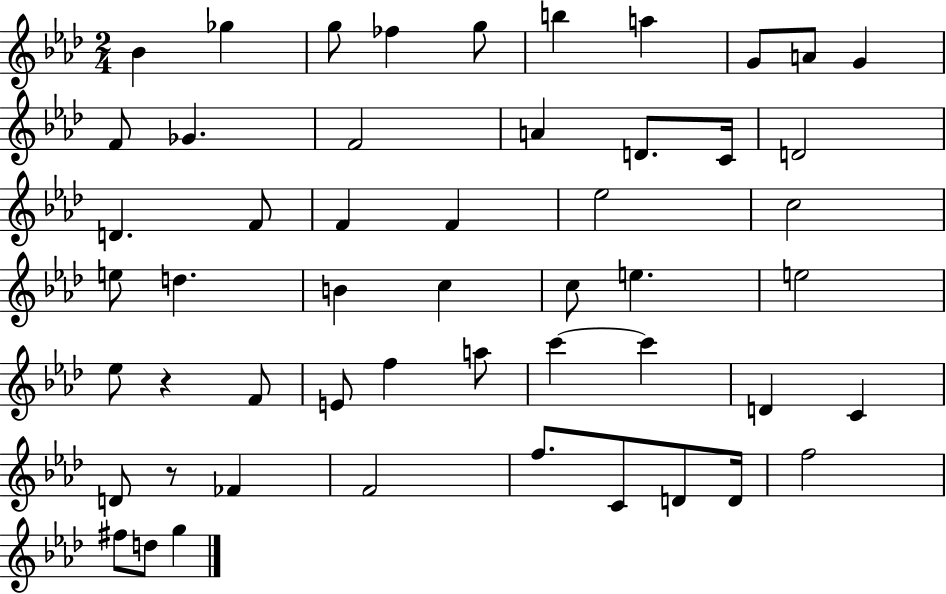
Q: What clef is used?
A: treble